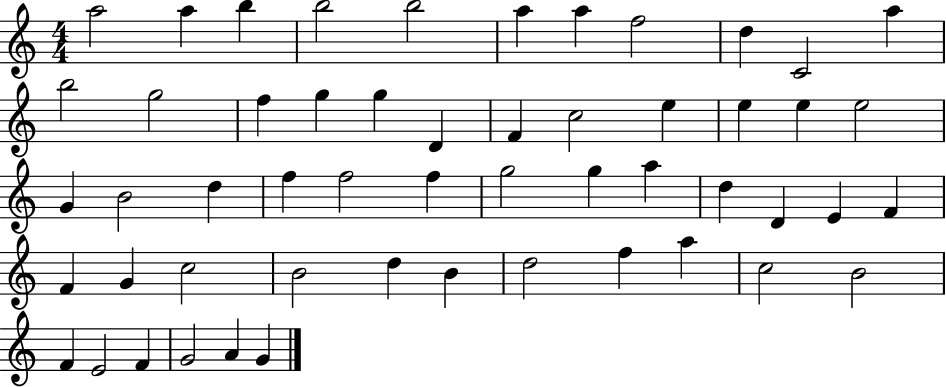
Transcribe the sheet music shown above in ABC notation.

X:1
T:
M:4/4
L:1/8
K:C
a4 a2 b2 | b4 b4 | a2 a2 f4 | d2 C4 a2 |
b4 g4 | f2 g2 g2 D2 | F2 c4 e2 | e2 e2 e4 |
G2 B4 d2 | f2 f4 f2 | g4 g2 a2 | d2 D2 E2 F2 |
F2 G2 c4 | B4 d2 B2 | d4 f2 a2 | c4 B4 |
F2 E4 F2 | G4 A2 G2 |]